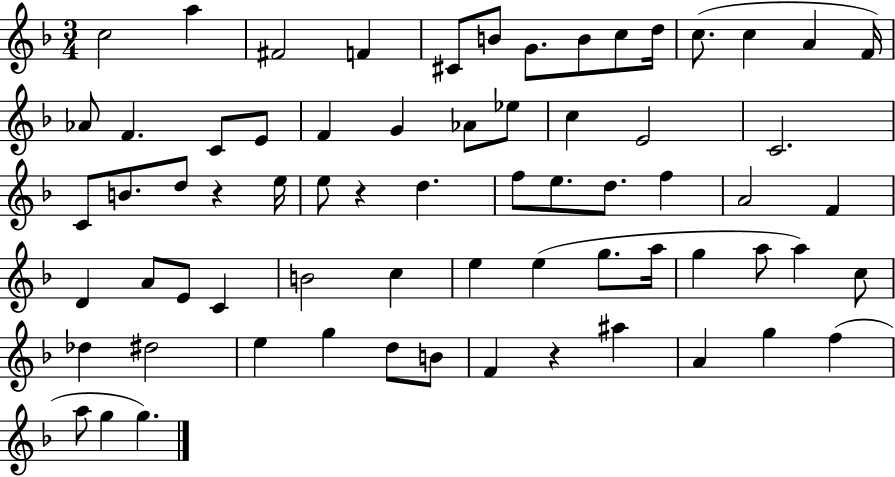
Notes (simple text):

C5/h A5/q F#4/h F4/q C#4/e B4/e G4/e. B4/e C5/e D5/s C5/e. C5/q A4/q F4/s Ab4/e F4/q. C4/e E4/e F4/q G4/q Ab4/e Eb5/e C5/q E4/h C4/h. C4/e B4/e. D5/e R/q E5/s E5/e R/q D5/q. F5/e E5/e. D5/e. F5/q A4/h F4/q D4/q A4/e E4/e C4/q B4/h C5/q E5/q E5/q G5/e. A5/s G5/q A5/e A5/q C5/e Db5/q D#5/h E5/q G5/q D5/e B4/e F4/q R/q A#5/q A4/q G5/q F5/q A5/e G5/q G5/q.